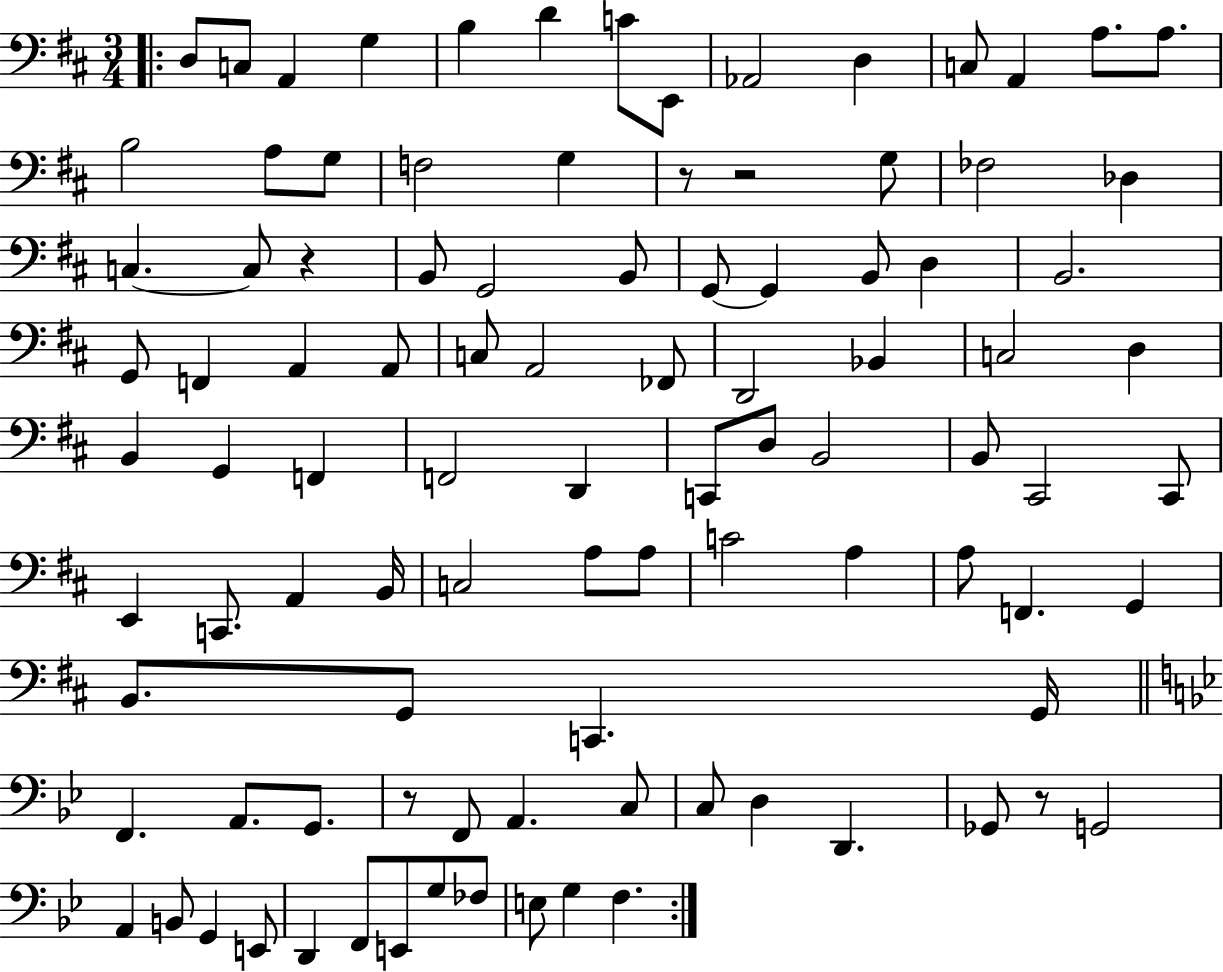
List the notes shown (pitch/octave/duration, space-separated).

D3/e C3/e A2/q G3/q B3/q D4/q C4/e E2/e Ab2/h D3/q C3/e A2/q A3/e. A3/e. B3/h A3/e G3/e F3/h G3/q R/e R/h G3/e Fb3/h Db3/q C3/q. C3/e R/q B2/e G2/h B2/e G2/e G2/q B2/e D3/q B2/h. G2/e F2/q A2/q A2/e C3/e A2/h Fb2/e D2/h Bb2/q C3/h D3/q B2/q G2/q F2/q F2/h D2/q C2/e D3/e B2/h B2/e C#2/h C#2/e E2/q C2/e. A2/q B2/s C3/h A3/e A3/e C4/h A3/q A3/e F2/q. G2/q B2/e. G2/e C2/q. G2/s F2/q. A2/e. G2/e. R/e F2/e A2/q. C3/e C3/e D3/q D2/q. Gb2/e R/e G2/h A2/q B2/e G2/q E2/e D2/q F2/e E2/e G3/e Fb3/e E3/e G3/q F3/q.